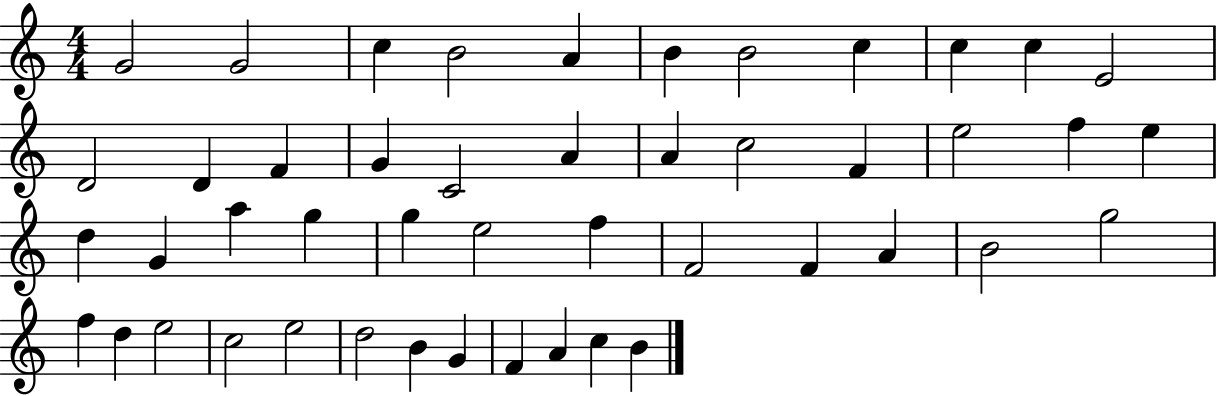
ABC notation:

X:1
T:
M:4/4
L:1/8
K:C
G4 G4 | c2 B4 A2 | B2 B4 c2 | c2 c2 E4 |
D4 D2 F2 | G2 C4 A2 | A2 c4 F2 | e4 f2 e2 |
d2 G2 a2 g2 | g2 e4 f2 | F4 F2 A2 | B4 g4 |
f2 d2 e4 | c4 e4 | d4 B2 G2 | F2 A2 c2 B2 |]